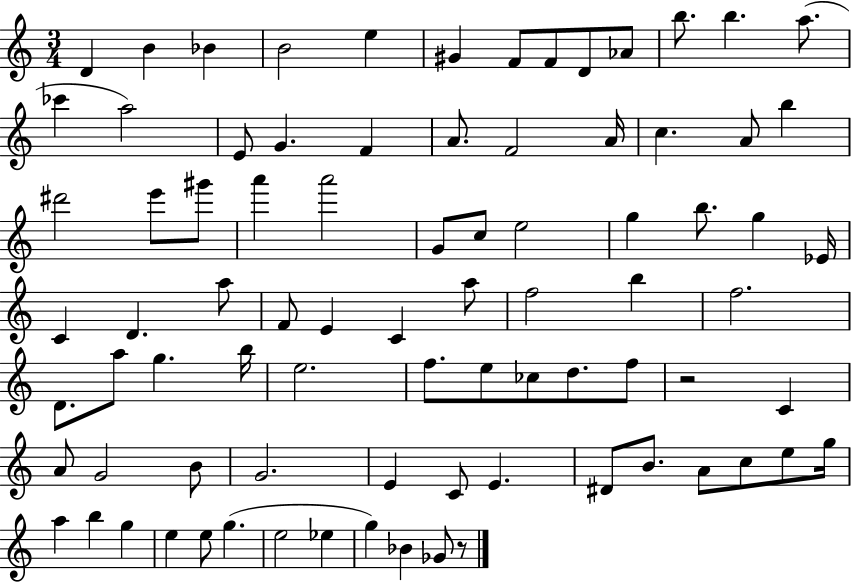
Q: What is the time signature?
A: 3/4